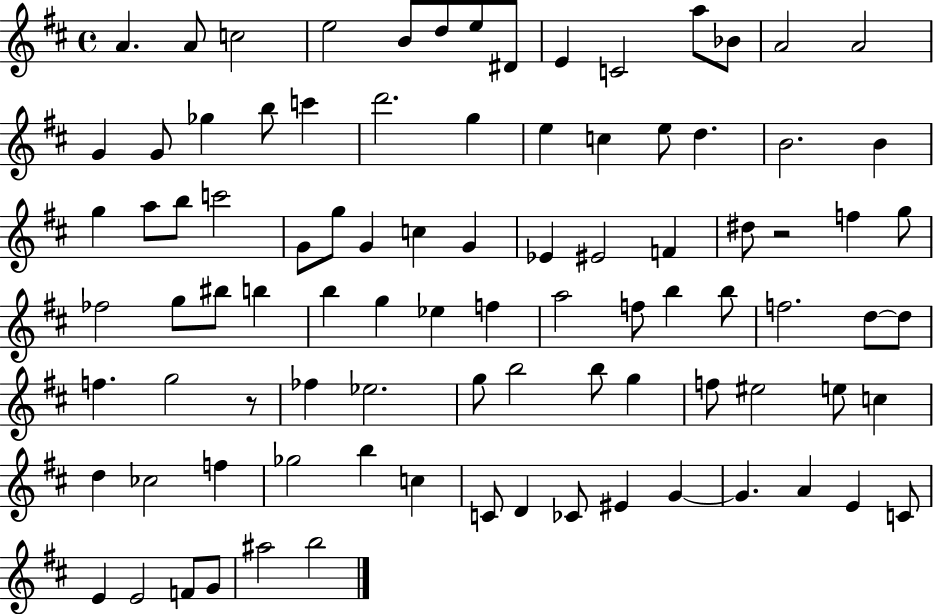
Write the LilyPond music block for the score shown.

{
  \clef treble
  \time 4/4
  \defaultTimeSignature
  \key d \major
  a'4. a'8 c''2 | e''2 b'8 d''8 e''8 dis'8 | e'4 c'2 a''8 bes'8 | a'2 a'2 | \break g'4 g'8 ges''4 b''8 c'''4 | d'''2. g''4 | e''4 c''4 e''8 d''4. | b'2. b'4 | \break g''4 a''8 b''8 c'''2 | g'8 g''8 g'4 c''4 g'4 | ees'4 eis'2 f'4 | dis''8 r2 f''4 g''8 | \break fes''2 g''8 bis''8 b''4 | b''4 g''4 ees''4 f''4 | a''2 f''8 b''4 b''8 | f''2. d''8~ d''8 | \break f''4. g''2 r8 | fes''4 ees''2. | g''8 b''2 b''8 g''4 | f''8 eis''2 e''8 c''4 | \break d''4 ces''2 f''4 | ges''2 b''4 c''4 | c'8 d'4 ces'8 eis'4 g'4~ | g'4. a'4 e'4 c'8 | \break e'4 e'2 f'8 g'8 | ais''2 b''2 | \bar "|."
}